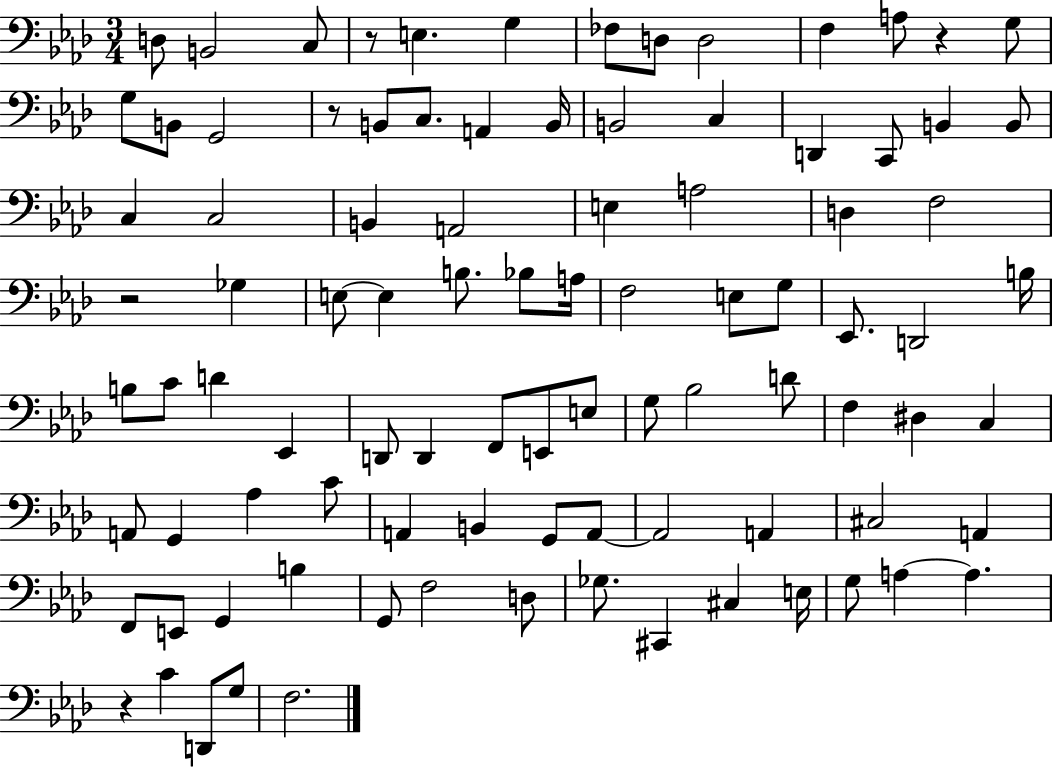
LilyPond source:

{
  \clef bass
  \numericTimeSignature
  \time 3/4
  \key aes \major
  d8 b,2 c8 | r8 e4. g4 | fes8 d8 d2 | f4 a8 r4 g8 | \break g8 b,8 g,2 | r8 b,8 c8. a,4 b,16 | b,2 c4 | d,4 c,8 b,4 b,8 | \break c4 c2 | b,4 a,2 | e4 a2 | d4 f2 | \break r2 ges4 | e8~ e4 b8. bes8 a16 | f2 e8 g8 | ees,8. d,2 b16 | \break b8 c'8 d'4 ees,4 | d,8 d,4 f,8 e,8 e8 | g8 bes2 d'8 | f4 dis4 c4 | \break a,8 g,4 aes4 c'8 | a,4 b,4 g,8 a,8~ | a,2 a,4 | cis2 a,4 | \break f,8 e,8 g,4 b4 | g,8 f2 d8 | ges8. cis,4 cis4 e16 | g8 a4~ a4. | \break r4 c'4 d,8 g8 | f2. | \bar "|."
}